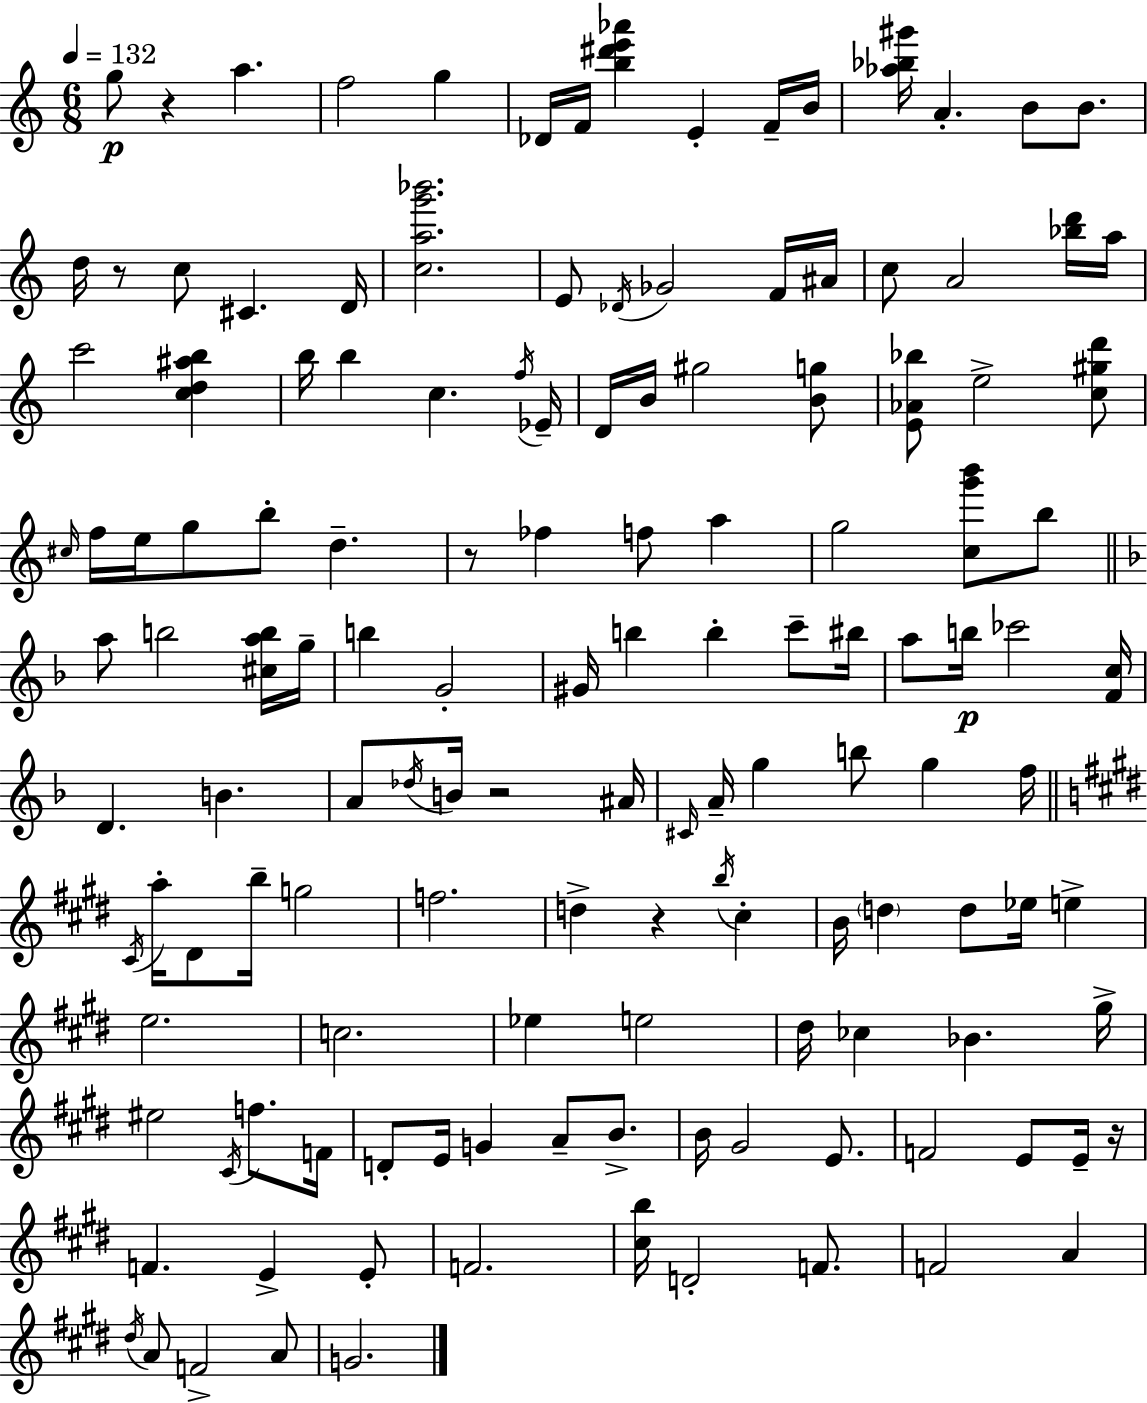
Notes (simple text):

G5/e R/q A5/q. F5/h G5/q Db4/s F4/s [B5,D#6,E6,Ab6]/q E4/q F4/s B4/s [Ab5,Bb5,G#6]/s A4/q. B4/e B4/e. D5/s R/e C5/e C#4/q. D4/s [C5,A5,G6,Bb6]/h. E4/e {Db4/s} Gb4/h F4/s A#4/s C5/e A4/h [Bb5,D6]/s A5/s C6/h [C5,D5,A#5,B5]/q B5/s B5/q C5/q. {F5/s} Eb4/s D4/s B4/s G#5/h [B4,G5]/e [E4,Ab4,Bb5]/e E5/h [C5,G#5,D6]/e {C#5/s} F5/s E5/s G5/e B5/e D5/q. R/e Fb5/q F5/e A5/q G5/h [C5,G6,B6]/e B5/e A5/e B5/h [C#5,A5,B5]/s G5/s B5/q G4/h G#4/s B5/q B5/q C6/e B#5/s A5/e B5/s Cb6/h [F4,C5]/s D4/q. B4/q. A4/e {Db5/s} B4/s R/h A#4/s {C#4/s} A4/s G5/q B5/e G5/q F5/s {C#4/s} A5/s D#4/e B5/s G5/h F5/h. D5/q R/q {B5/s} C#5/q B4/s D5/q D5/e Eb5/s E5/q E5/h. C5/h. Eb5/q E5/h D#5/s Cb5/q Bb4/q. G#5/s E#5/h {C#4/s} F5/e. F4/s D4/e E4/s G4/q A4/e B4/e. B4/s G#4/h E4/e. F4/h E4/e E4/s R/s F4/q. E4/q E4/e F4/h. [C#5,B5]/s D4/h F4/e. F4/h A4/q {D#5/s} A4/e F4/h A4/e G4/h.